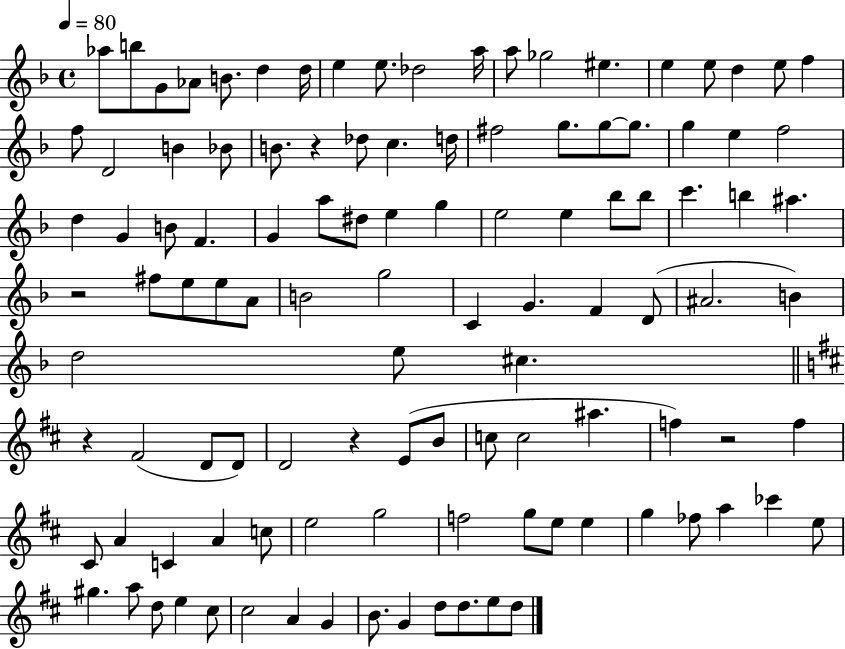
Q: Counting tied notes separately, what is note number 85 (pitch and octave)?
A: G5